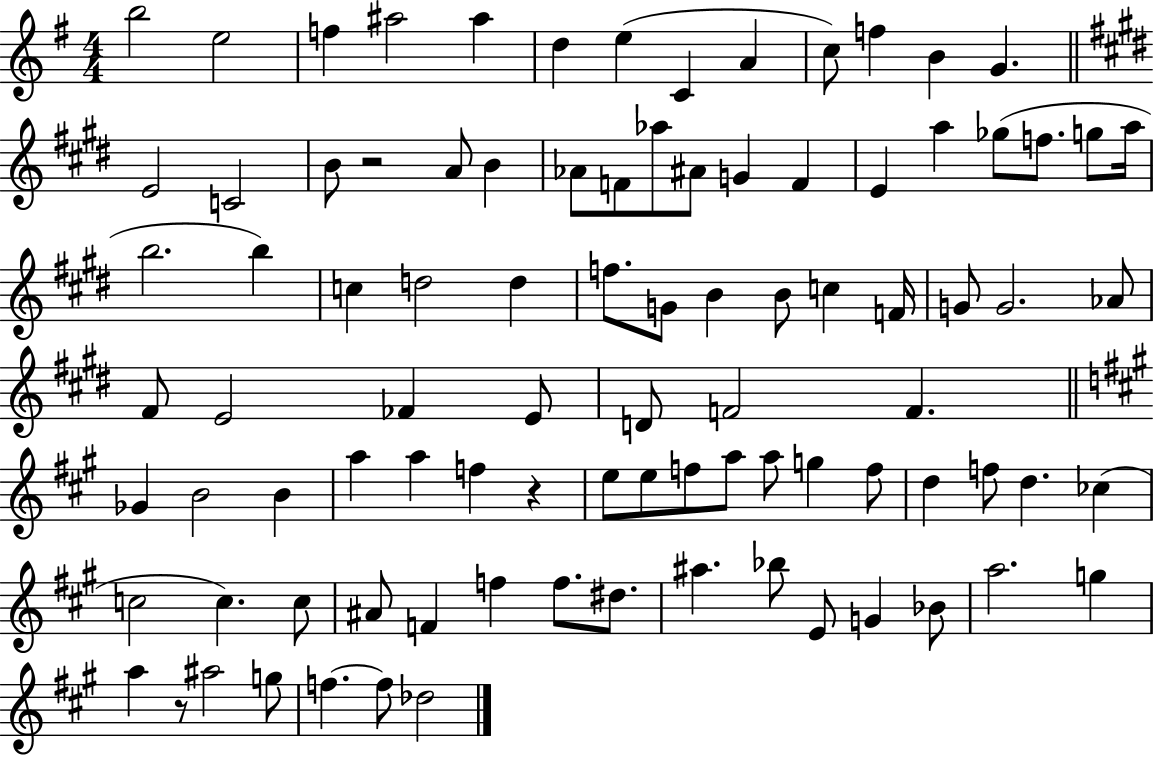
{
  \clef treble
  \numericTimeSignature
  \time 4/4
  \key g \major
  b''2 e''2 | f''4 ais''2 ais''4 | d''4 e''4( c'4 a'4 | c''8) f''4 b'4 g'4. | \break \bar "||" \break \key e \major e'2 c'2 | b'8 r2 a'8 b'4 | aes'8 f'8 aes''8 ais'8 g'4 f'4 | e'4 a''4 ges''8( f''8. g''8 a''16 | \break b''2. b''4) | c''4 d''2 d''4 | f''8. g'8 b'4 b'8 c''4 f'16 | g'8 g'2. aes'8 | \break fis'8 e'2 fes'4 e'8 | d'8 f'2 f'4. | \bar "||" \break \key a \major ges'4 b'2 b'4 | a''4 a''4 f''4 r4 | e''8 e''8 f''8 a''8 a''8 g''4 f''8 | d''4 f''8 d''4. ces''4( | \break c''2 c''4.) c''8 | ais'8 f'4 f''4 f''8. dis''8. | ais''4. bes''8 e'8 g'4 bes'8 | a''2. g''4 | \break a''4 r8 ais''2 g''8 | f''4.~ f''8 des''2 | \bar "|."
}